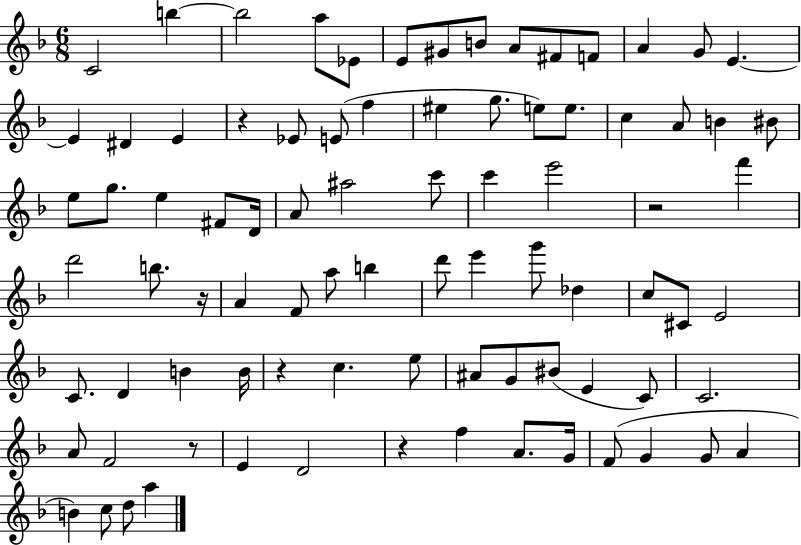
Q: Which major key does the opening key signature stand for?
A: F major